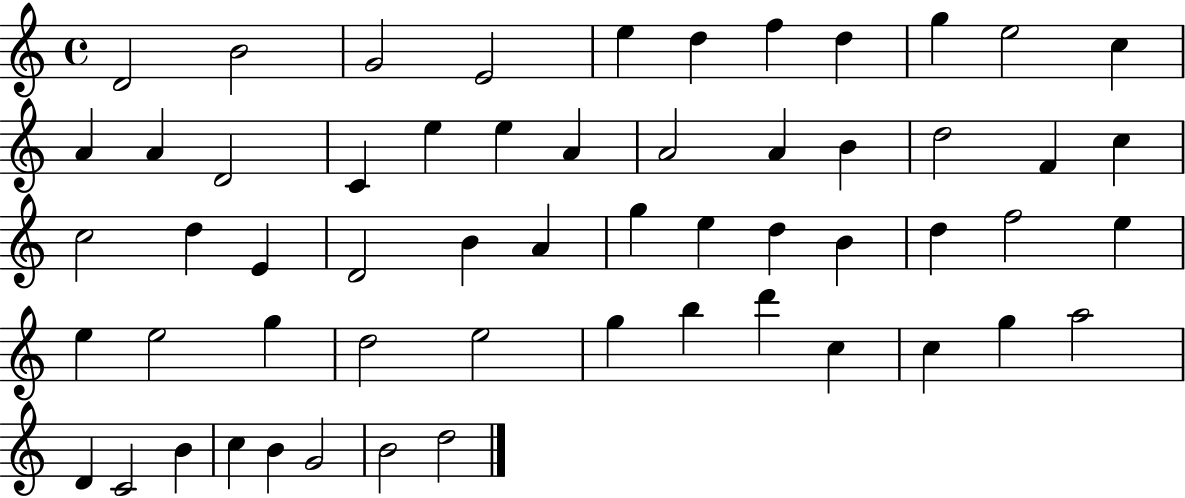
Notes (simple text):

D4/h B4/h G4/h E4/h E5/q D5/q F5/q D5/q G5/q E5/h C5/q A4/q A4/q D4/h C4/q E5/q E5/q A4/q A4/h A4/q B4/q D5/h F4/q C5/q C5/h D5/q E4/q D4/h B4/q A4/q G5/q E5/q D5/q B4/q D5/q F5/h E5/q E5/q E5/h G5/q D5/h E5/h G5/q B5/q D6/q C5/q C5/q G5/q A5/h D4/q C4/h B4/q C5/q B4/q G4/h B4/h D5/h